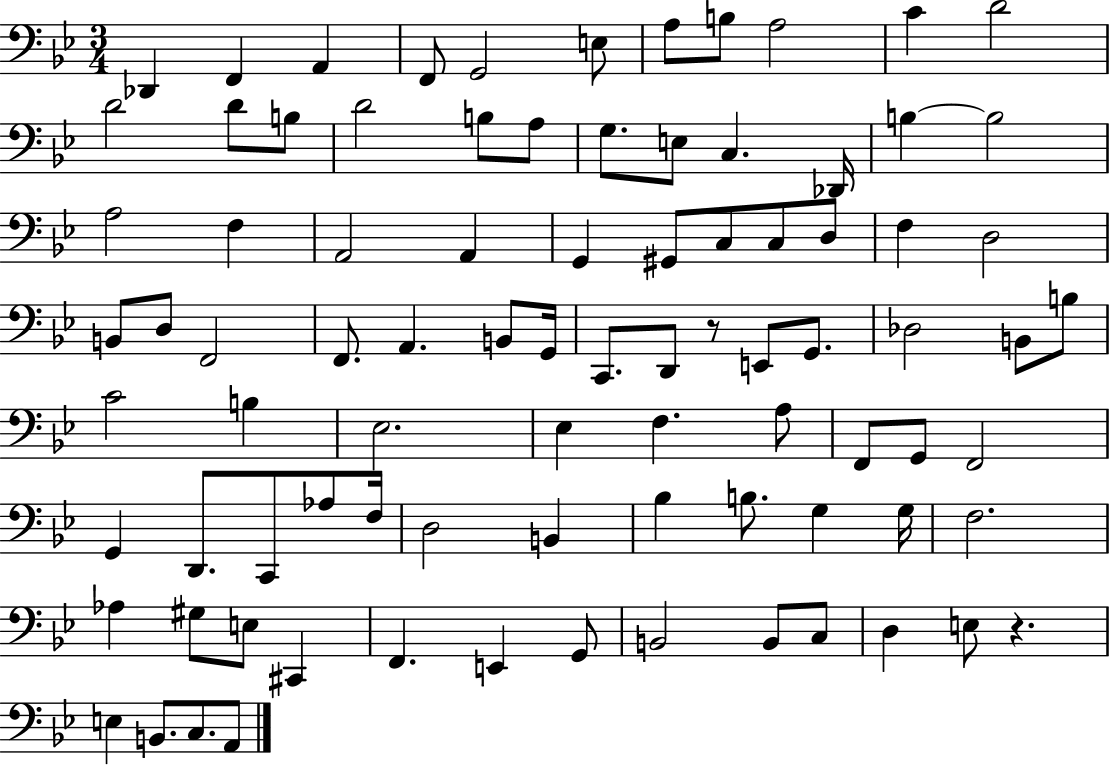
Db2/q F2/q A2/q F2/e G2/h E3/e A3/e B3/e A3/h C4/q D4/h D4/h D4/e B3/e D4/h B3/e A3/e G3/e. E3/e C3/q. Db2/s B3/q B3/h A3/h F3/q A2/h A2/q G2/q G#2/e C3/e C3/e D3/e F3/q D3/h B2/e D3/e F2/h F2/e. A2/q. B2/e G2/s C2/e. D2/e R/e E2/e G2/e. Db3/h B2/e B3/e C4/h B3/q Eb3/h. Eb3/q F3/q. A3/e F2/e G2/e F2/h G2/q D2/e. C2/e Ab3/e F3/s D3/h B2/q Bb3/q B3/e. G3/q G3/s F3/h. Ab3/q G#3/e E3/e C#2/q F2/q. E2/q G2/e B2/h B2/e C3/e D3/q E3/e R/q. E3/q B2/e. C3/e. A2/e